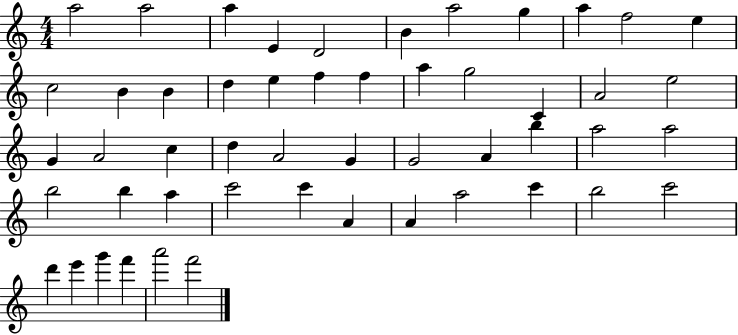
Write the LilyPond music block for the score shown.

{
  \clef treble
  \numericTimeSignature
  \time 4/4
  \key c \major
  a''2 a''2 | a''4 e'4 d'2 | b'4 a''2 g''4 | a''4 f''2 e''4 | \break c''2 b'4 b'4 | d''4 e''4 f''4 f''4 | a''4 g''2 c'4 | a'2 e''2 | \break g'4 a'2 c''4 | d''4 a'2 g'4 | g'2 a'4 b''4 | a''2 a''2 | \break b''2 b''4 a''4 | c'''2 c'''4 a'4 | a'4 a''2 c'''4 | b''2 c'''2 | \break d'''4 e'''4 g'''4 f'''4 | a'''2 f'''2 | \bar "|."
}